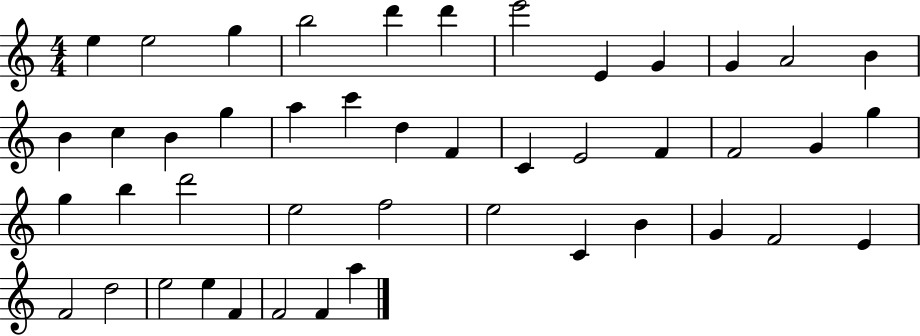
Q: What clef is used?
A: treble